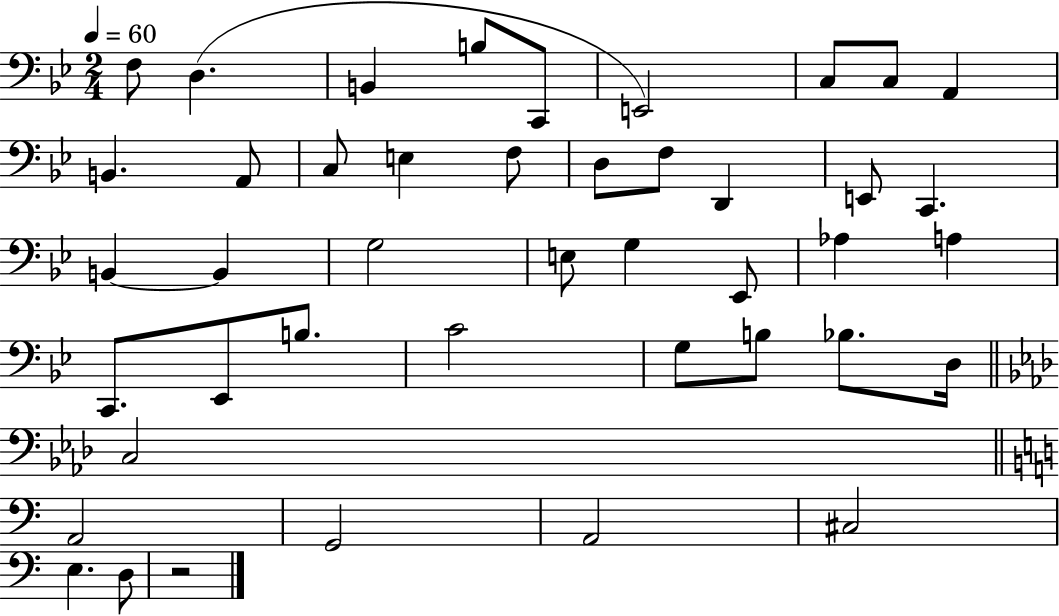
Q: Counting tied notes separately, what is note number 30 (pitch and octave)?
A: B3